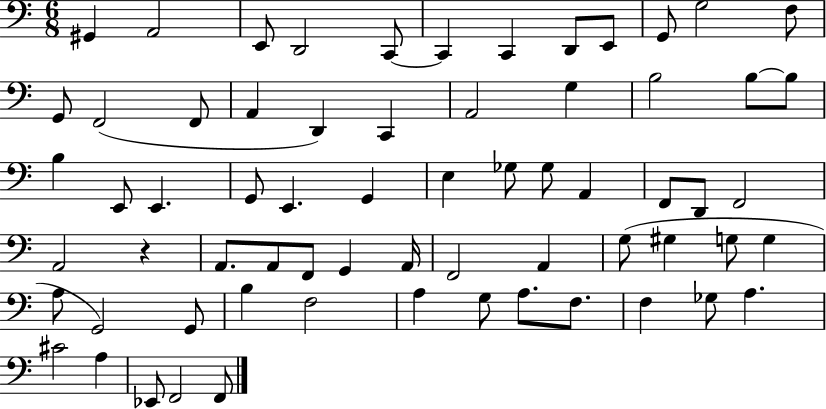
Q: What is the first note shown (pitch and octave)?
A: G#2